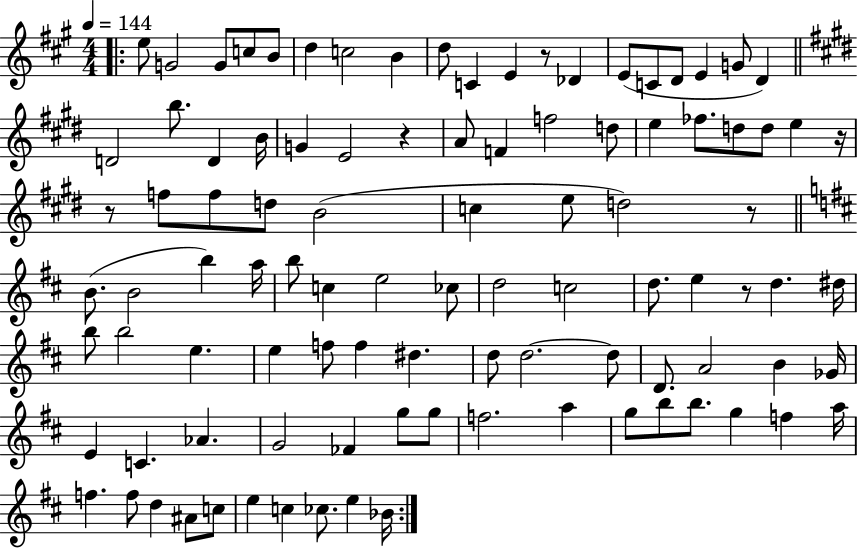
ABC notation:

X:1
T:
M:4/4
L:1/8
Q:1/4=144
K:A
|: e =G4 =G =c B | d2 =c4 B2 | d =C2 E2 z _D2 | (E =C D E2 =G D2) ||
K:E
=D4 b3/2 =D2 B/2 | =G2 E4 z2 | A =F2 =f4 =d | e2 _f3/2 =d =d e2 z/2 |
z =f =f =d (B4 | =c2 e =d4) z ||
K:D
(B3/2 B4 b2) a/2 | b =c2 e4 _c | d4 =c4 | d3/2 e2 z d3 ^d/2 |
b b4 e3 | e2 =f =f2 ^d3 | d d6- d | D3/2 A4 B2 _G/2 |
E2 =C3 _A3 | G4 _F2 g g | =f6 a2 | g b b3/2 g2 =f2 a/2 |
=f3 =f d2 ^A =c | e2 =c2 _c3/2 e2 _B/2 :|